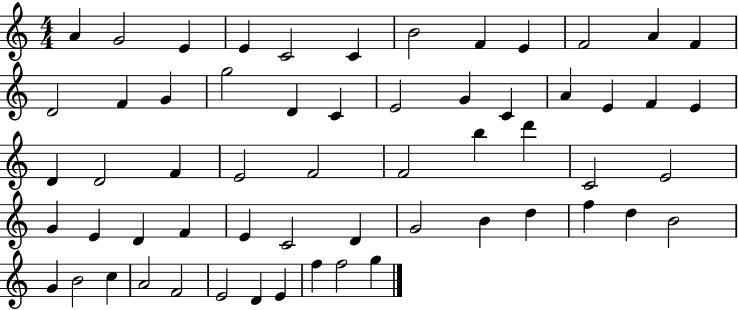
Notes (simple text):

A4/q G4/h E4/q E4/q C4/h C4/q B4/h F4/q E4/q F4/h A4/q F4/q D4/h F4/q G4/q G5/h D4/q C4/q E4/h G4/q C4/q A4/q E4/q F4/q E4/q D4/q D4/h F4/q E4/h F4/h F4/h B5/q D6/q C4/h E4/h G4/q E4/q D4/q F4/q E4/q C4/h D4/q G4/h B4/q D5/q F5/q D5/q B4/h G4/q B4/h C5/q A4/h F4/h E4/h D4/q E4/q F5/q F5/h G5/q